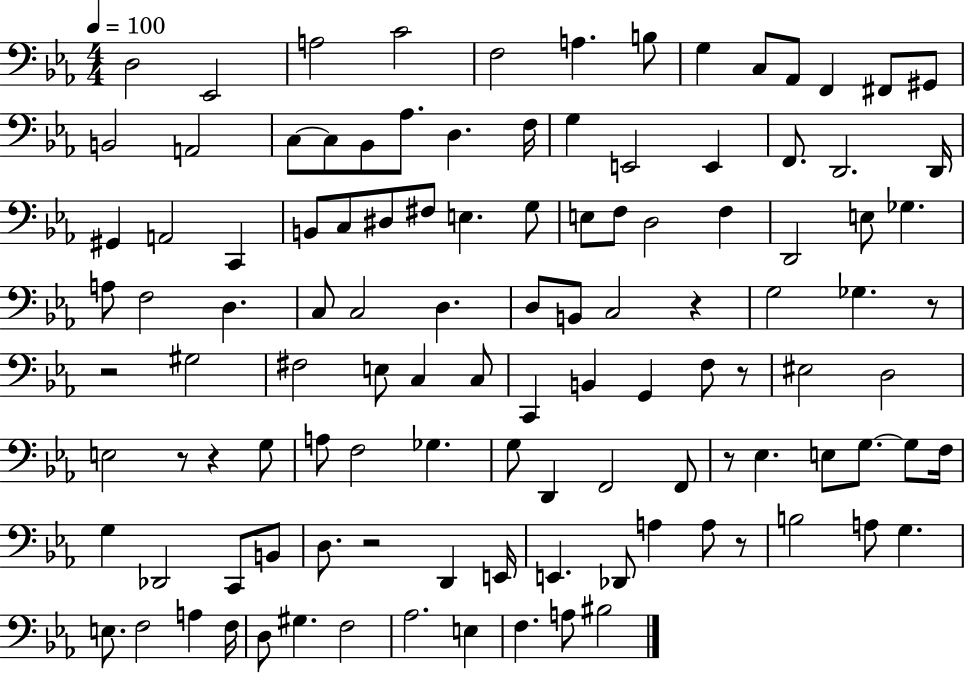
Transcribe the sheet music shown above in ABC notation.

X:1
T:
M:4/4
L:1/8
Q:1/4=100
K:Eb clef=bass
D,4 E,,4 | =A,4 C4 | F,4 =A,3 =B, | G,2 C, A,, F,,2 ^F,, ^G,, |
=B,,4 =A,,4 | C,- C, B,, A,3/2 D,3 F,/2 | G,2 =E,,4 =E,,2 | F,,3/2 D,,6 D,,/2 |
^G,,2 =A,,4 C,,2 | =B,, C, ^D, ^F, =E,3 G, | =E, F, D,4 F,2 | D,,4 =E, _G,3 |
=A, F,4 D,3 | C, C,4 D,3 | D, =B,, C,4 z2 | G,4 _G,3 z |
z4 ^G,4 | ^F,4 =E, C,2 C, | C,,2 =B,,2 G,,2 F, z | ^E,4 D,4 |
=E,4 z z2 G, | =A, F,4 _G,3 | G, D,,2 F,,4 F,, | z E,3 =E, G,3/2- G, F,/2 |
G,2 _D,,4 C,, =B,, | D,3/2 z4 D,,2 =E,,/2 | =E,,3 _D,, =A,2 =A, z | =B,4 =A, G,3 |
=E,3/2 F,4 =A,2 F,/2 | D, ^G,3 F,4 | A,6 =E,2 | F,3 =A, ^B,4 |]